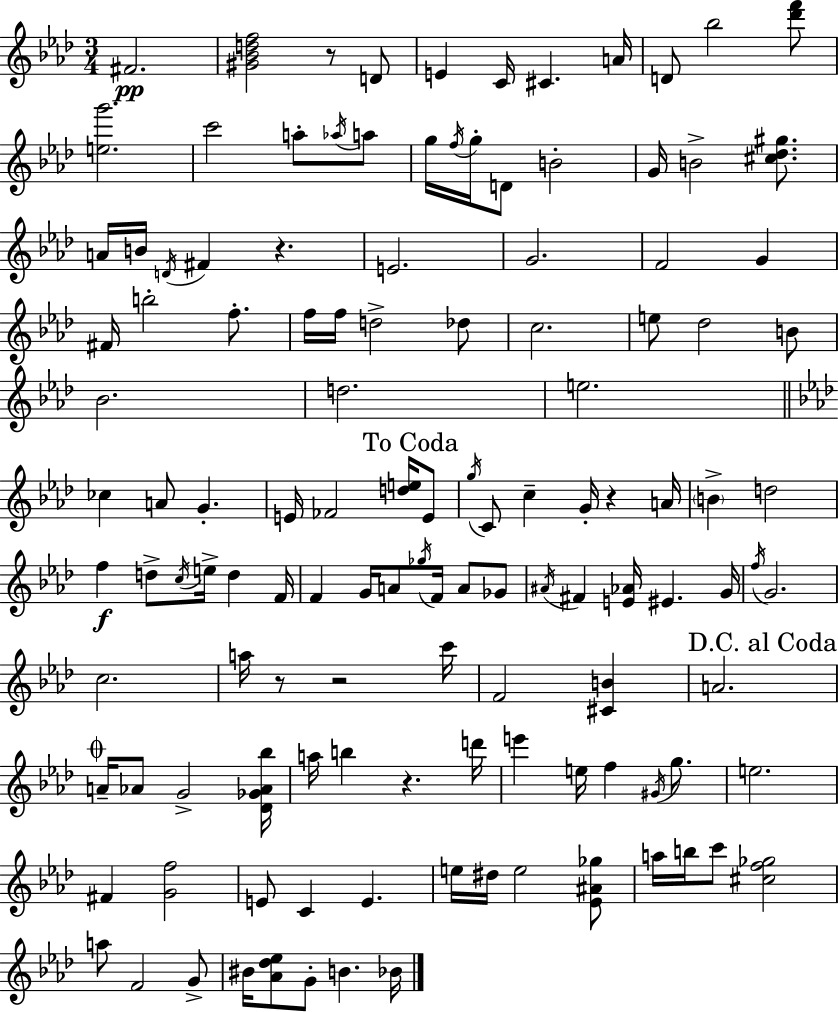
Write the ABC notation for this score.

X:1
T:
M:3/4
L:1/8
K:Fm
!pp!^F6 | [^GB=df]4 z =D | =E2 C/2 ^C3 =A/2 | =D b4 [_d'f'] |
[=eg']6 | c'4 .=a {/_a/2} =a | g/2 {/f/2} .g/2 =D .=B4 | G/2 !accent!=B4 [^cd^g]3/2 |
=A/2 =B/2 {/=D/2} ^F2 z3 | =E6 | G6 | F4 G2 |
^F/2 .=b4 .=f3/2 | f/2 f/2 !accent!=d4 _d | c6 | =e d4 =B |
B6 | =d6 | =e6 ||
K:Fm
_c2 =A .G3 | =E/2 _F4 [=d=e]/2 =E "^To Coda"| {/g/2} C !tenuto!c2 .G/2 z2 =A/2 | !accent!=B2 =d4 |
!f!f2 !accent!=d {/c/2} !accent!=e/2 =d2 F/2 | F2 G/2 =A {/_g/2} F/2 =A _G | {/^A/2} ^F2 [=E_A]/2 ^E3 G/2 | {/f/2} G6 |
c6 | =a/2 z z4 c'/2 | F4 [^C=B]2 | =A6 "^D.C. al Coda"|
!coda!!tenuto!=A/2 _A !accent!G4 [D_G_Ab]/2 | =a/2 =b2 z3 =d'/2 | =e'2 =e/2 f2 {/^G/2} =g3/2 | =e6 |
^F2 [G=f]4 | =E C2 =E3 | =e/2 ^d/2 =e4 [_E^A_g] | =a/2 =b/2 c' [^cf_g]4 |
=a F4 !accent!G | ^B/2 [Ade] .G =B3 _B/2 |]